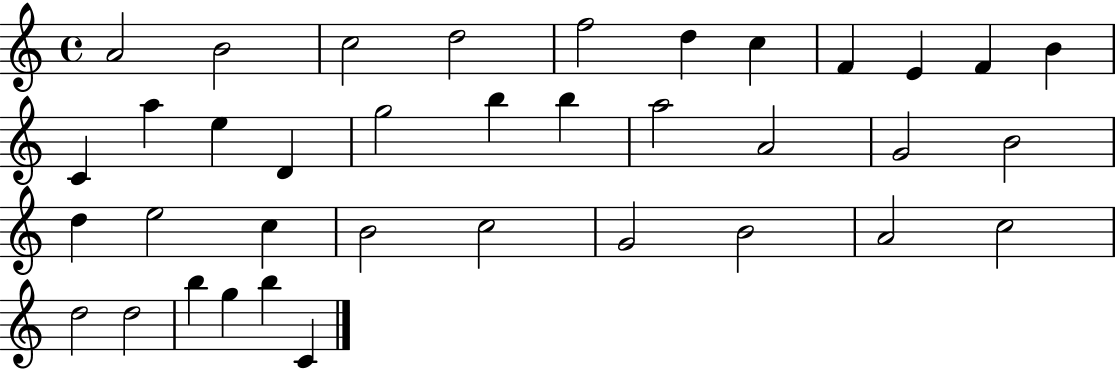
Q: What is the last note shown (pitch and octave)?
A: C4